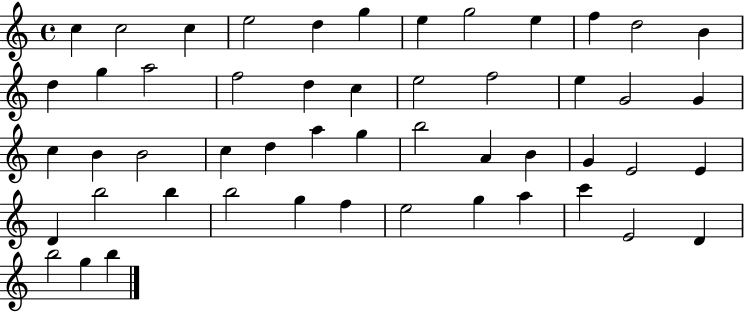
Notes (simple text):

C5/q C5/h C5/q E5/h D5/q G5/q E5/q G5/h E5/q F5/q D5/h B4/q D5/q G5/q A5/h F5/h D5/q C5/q E5/h F5/h E5/q G4/h G4/q C5/q B4/q B4/h C5/q D5/q A5/q G5/q B5/h A4/q B4/q G4/q E4/h E4/q D4/q B5/h B5/q B5/h G5/q F5/q E5/h G5/q A5/q C6/q E4/h D4/q B5/h G5/q B5/q